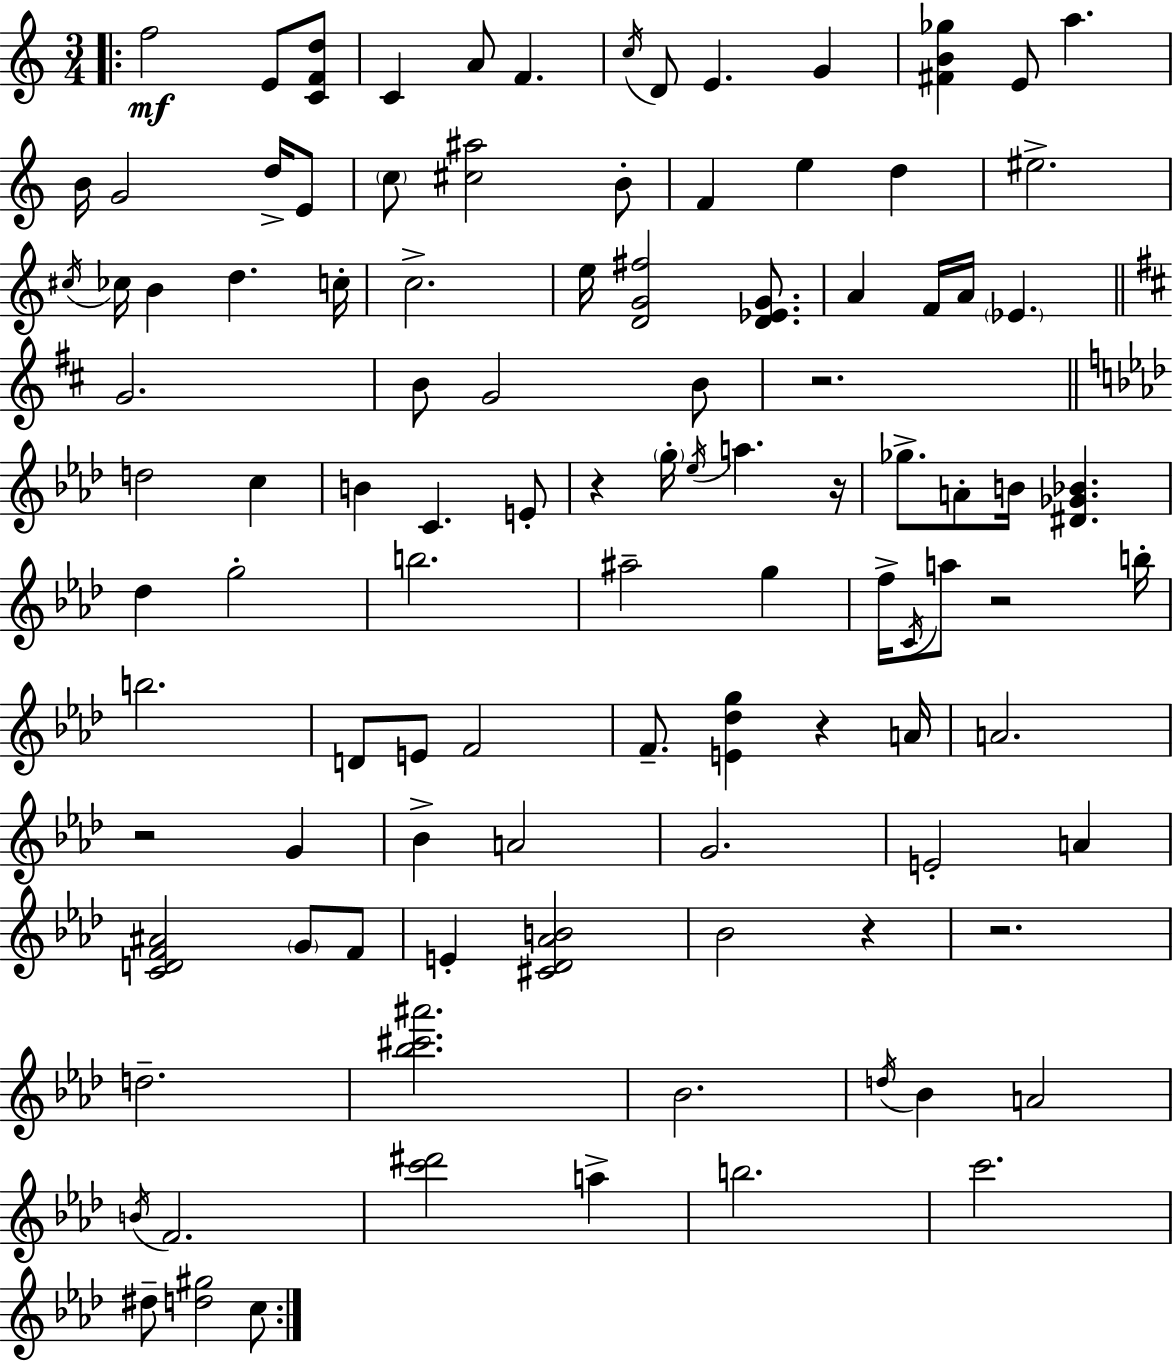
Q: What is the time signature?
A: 3/4